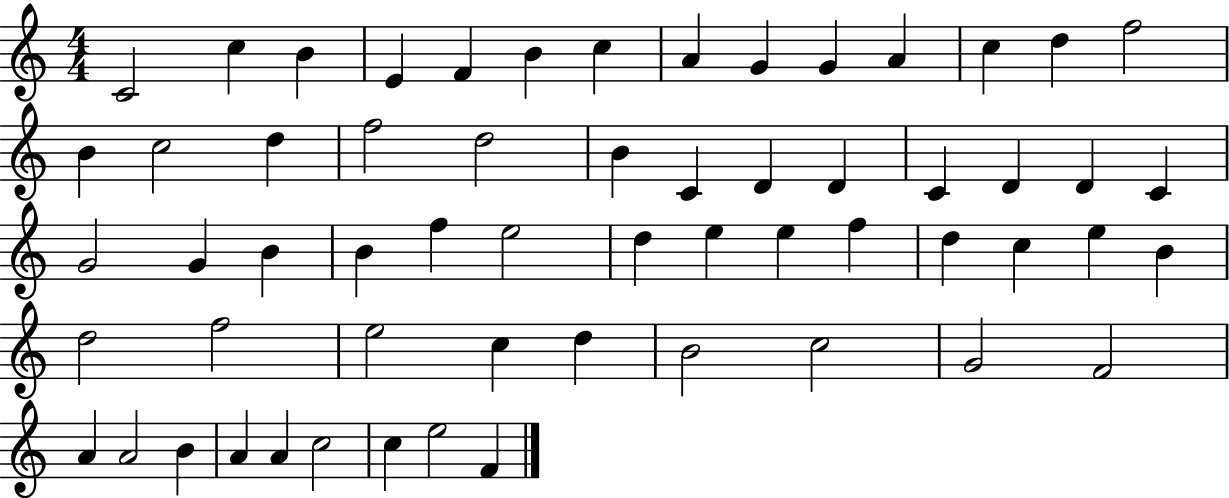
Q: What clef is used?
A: treble